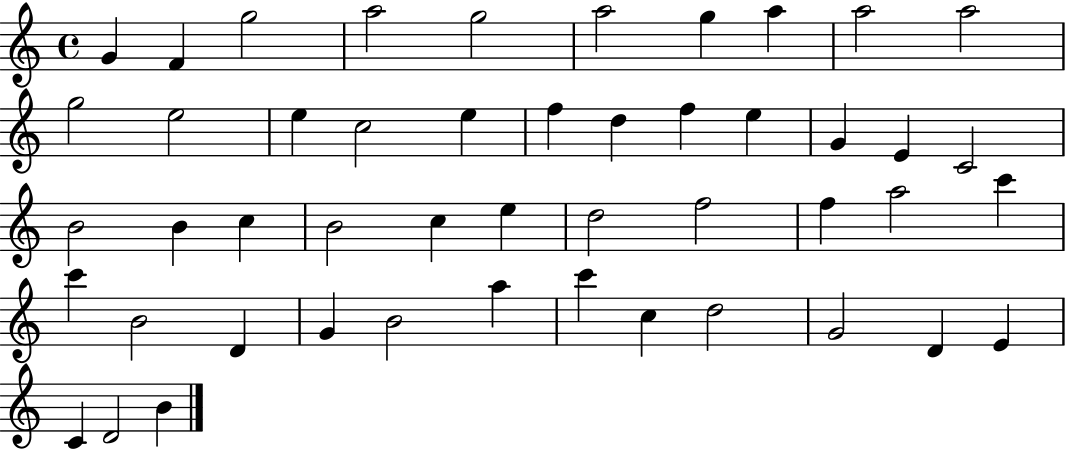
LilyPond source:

{
  \clef treble
  \time 4/4
  \defaultTimeSignature
  \key c \major
  g'4 f'4 g''2 | a''2 g''2 | a''2 g''4 a''4 | a''2 a''2 | \break g''2 e''2 | e''4 c''2 e''4 | f''4 d''4 f''4 e''4 | g'4 e'4 c'2 | \break b'2 b'4 c''4 | b'2 c''4 e''4 | d''2 f''2 | f''4 a''2 c'''4 | \break c'''4 b'2 d'4 | g'4 b'2 a''4 | c'''4 c''4 d''2 | g'2 d'4 e'4 | \break c'4 d'2 b'4 | \bar "|."
}